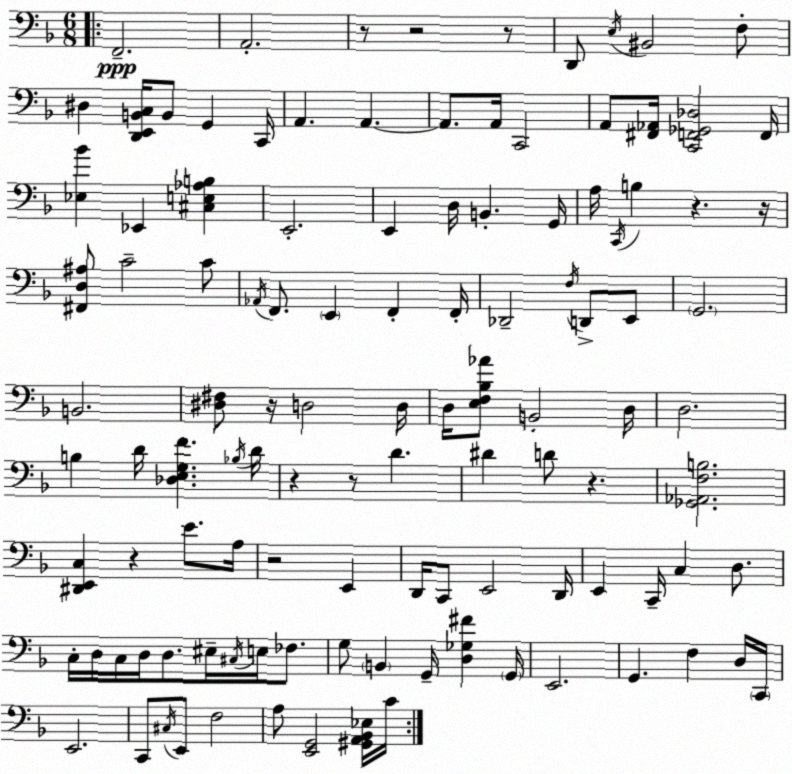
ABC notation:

X:1
T:
M:6/8
L:1/8
K:F clef=bass
|: !ppp!!tenuto!F,,6 | .A,,6 | z z4 z | D,, {/E,/2} ^B,,4 .F, |
^D,2 [=D,,E,,=B,,C,]/2 =B,, G,,2 C,,/2 | A,,3 A,,3- | A,,3/2 A,,/2 C,,4 | A,, [^F,,_A,,]/2 [C,,=F,,_G,,_D,]4 =F,,/2 |
[_E,B]2 _E,,2 [^C,=E,_A,=B,]2 | .E,,6 | E,,2 D,/2 .=B,,3 G,,/2 | A,/2 {/C,,/2} =B,2 z3 z/2 |
[^F,,D,^A,] !tenuto!C4 C | {/_A,,/2} F,,3/2 E,,2 .F,,2 .F,,/2 | !tenuto!_D,,4 {/F,/2} !accent!=D,, E,, | G,,6 |
=B,,6 | [^D,^F,] z/2 =D,4 =D,/2 | D,/2 [E,F,B,_A] .=B,,4 D,/2 | D,6 |
=B,2 D/2 [_D,E,G,F]3 {/_B,/2} =D/2 | z2 z D3 | ^D2 =D z3 | [_G,,_A,,F,=B,]6 |
[^D,,E,,C,]2 z2 E3/2 A,/2 | z4 E,,2 | D,,/2 C,, E,,4 D,,/2 | E,,2 !tenuto!C,,/2 C,2 D,3/2 |
.C,/2 D,/2 C,/2 D,/2 D,3/2 !tenuto!^E,/2 {/^C,/2} =E,/2 _F,3/2 | G, =B,,2 !tenuto!G,,/2 [D,_G,^F]2 =G,,/2 | E,,6 | G,,3 F,2 D,/2 C,,/2 |
E,,6 | C,, {/^C,/2} E,, F,4 | A, [E,,G,,]4 [^G,,A,,B,,_E,]/2 C/2 :|